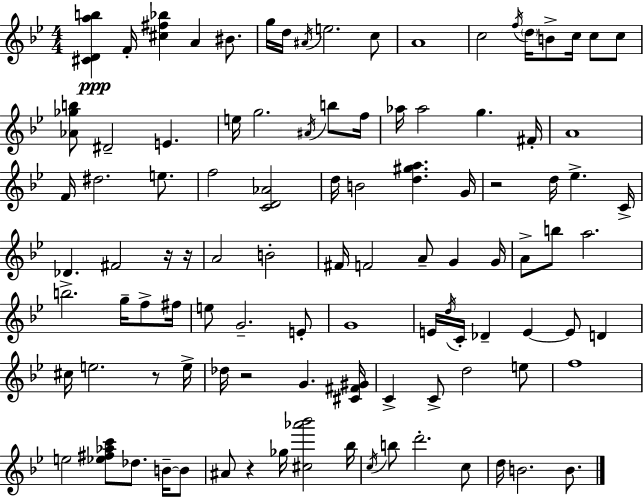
X:1
T:
M:4/4
L:1/8
K:Bb
!ppp![^CDa=b]2 .F/2 [^c^f_b]2 A2 ^B3/2 | g/2 d/2 {/^A/2} =e6 c | A8 | c4 {/f/2} d/2 !accent!=B c/2 c c |
[_A_g=b] !tenuto!^D4 =E3 | =e/2 g6 {/^A/2} =b f/2 | _a/2 _a4 g3 .^F/2 | A8 |
F/2 ^d6 =e3/2 | f4 [CD_A]4 | d/2 =B4 [d^ga]3 =G/2 | z4 d/2 !accent!e3 !accent!C/2 |
_D3 ^F4 z/2 z/2 | A4 .=B4 | ^F/2 =F4 !tenuto!A G2 G/2 | !accent!A =b a6 |
!accent!=b6 !tenuto!g/2 !accent!f ^f/2 | =e !tenuto!G6 .=E | G8 | =E/2 {/d/2} .C/2 !tenuto!_D2 =E2- =E =D2 |
^c/2 =e6 z !accent!=e/2 | _d/2 z4 G3 [^C^F^G]/2 | !accent!C2 !accent!C d4 =e | f8 |
=e4 [_e^f_ac'] _d3/2 !tenuto!=B/2- =B | ^A z2 _g/2 [^c_a'b']4 b/2 | {/c/2} =b .d'6 c | d/2 =B6 =B3/2 |]